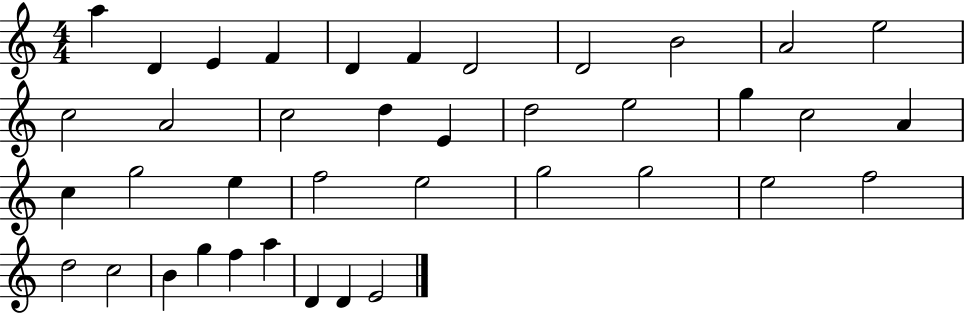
X:1
T:
M:4/4
L:1/8
K:C
a2 D2 E2 F2 | D2 F2 D4 | D4 B4 | A4 e4 |
c4 A4 | c4 d2 E2 | d4 e4 | g2 c4 A2 |
c2 g4 e2 | f4 e4 | g4 g4 | e4 f4 |
d4 c4 | B2 g2 f2 a2 | D2 D2 E4 |]